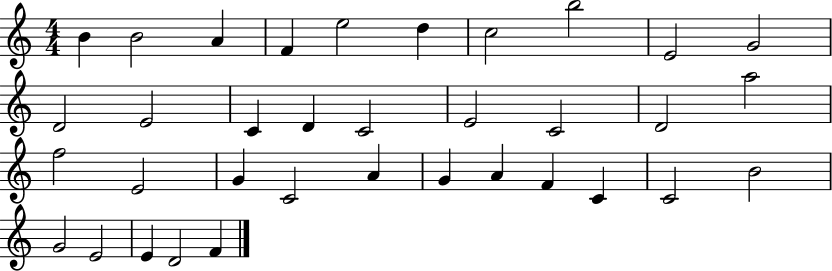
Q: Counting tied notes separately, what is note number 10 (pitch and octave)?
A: G4